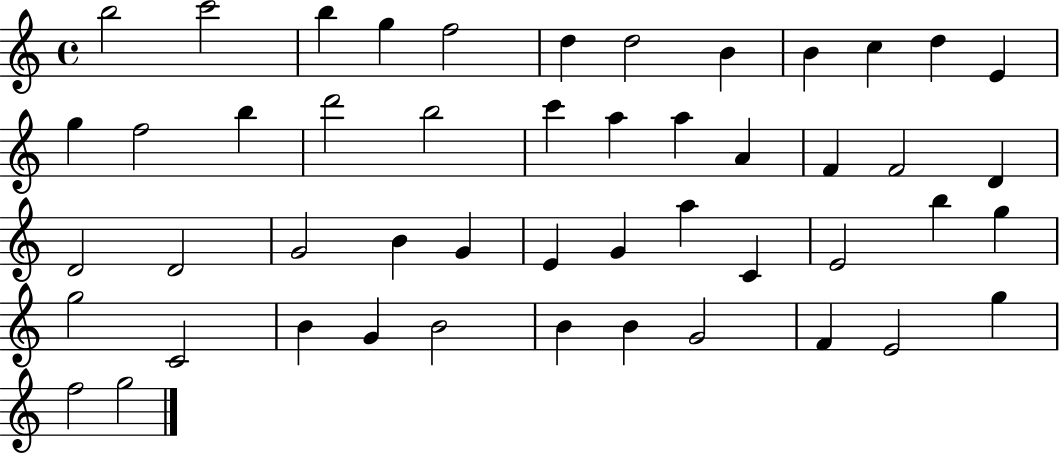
{
  \clef treble
  \time 4/4
  \defaultTimeSignature
  \key c \major
  b''2 c'''2 | b''4 g''4 f''2 | d''4 d''2 b'4 | b'4 c''4 d''4 e'4 | \break g''4 f''2 b''4 | d'''2 b''2 | c'''4 a''4 a''4 a'4 | f'4 f'2 d'4 | \break d'2 d'2 | g'2 b'4 g'4 | e'4 g'4 a''4 c'4 | e'2 b''4 g''4 | \break g''2 c'2 | b'4 g'4 b'2 | b'4 b'4 g'2 | f'4 e'2 g''4 | \break f''2 g''2 | \bar "|."
}